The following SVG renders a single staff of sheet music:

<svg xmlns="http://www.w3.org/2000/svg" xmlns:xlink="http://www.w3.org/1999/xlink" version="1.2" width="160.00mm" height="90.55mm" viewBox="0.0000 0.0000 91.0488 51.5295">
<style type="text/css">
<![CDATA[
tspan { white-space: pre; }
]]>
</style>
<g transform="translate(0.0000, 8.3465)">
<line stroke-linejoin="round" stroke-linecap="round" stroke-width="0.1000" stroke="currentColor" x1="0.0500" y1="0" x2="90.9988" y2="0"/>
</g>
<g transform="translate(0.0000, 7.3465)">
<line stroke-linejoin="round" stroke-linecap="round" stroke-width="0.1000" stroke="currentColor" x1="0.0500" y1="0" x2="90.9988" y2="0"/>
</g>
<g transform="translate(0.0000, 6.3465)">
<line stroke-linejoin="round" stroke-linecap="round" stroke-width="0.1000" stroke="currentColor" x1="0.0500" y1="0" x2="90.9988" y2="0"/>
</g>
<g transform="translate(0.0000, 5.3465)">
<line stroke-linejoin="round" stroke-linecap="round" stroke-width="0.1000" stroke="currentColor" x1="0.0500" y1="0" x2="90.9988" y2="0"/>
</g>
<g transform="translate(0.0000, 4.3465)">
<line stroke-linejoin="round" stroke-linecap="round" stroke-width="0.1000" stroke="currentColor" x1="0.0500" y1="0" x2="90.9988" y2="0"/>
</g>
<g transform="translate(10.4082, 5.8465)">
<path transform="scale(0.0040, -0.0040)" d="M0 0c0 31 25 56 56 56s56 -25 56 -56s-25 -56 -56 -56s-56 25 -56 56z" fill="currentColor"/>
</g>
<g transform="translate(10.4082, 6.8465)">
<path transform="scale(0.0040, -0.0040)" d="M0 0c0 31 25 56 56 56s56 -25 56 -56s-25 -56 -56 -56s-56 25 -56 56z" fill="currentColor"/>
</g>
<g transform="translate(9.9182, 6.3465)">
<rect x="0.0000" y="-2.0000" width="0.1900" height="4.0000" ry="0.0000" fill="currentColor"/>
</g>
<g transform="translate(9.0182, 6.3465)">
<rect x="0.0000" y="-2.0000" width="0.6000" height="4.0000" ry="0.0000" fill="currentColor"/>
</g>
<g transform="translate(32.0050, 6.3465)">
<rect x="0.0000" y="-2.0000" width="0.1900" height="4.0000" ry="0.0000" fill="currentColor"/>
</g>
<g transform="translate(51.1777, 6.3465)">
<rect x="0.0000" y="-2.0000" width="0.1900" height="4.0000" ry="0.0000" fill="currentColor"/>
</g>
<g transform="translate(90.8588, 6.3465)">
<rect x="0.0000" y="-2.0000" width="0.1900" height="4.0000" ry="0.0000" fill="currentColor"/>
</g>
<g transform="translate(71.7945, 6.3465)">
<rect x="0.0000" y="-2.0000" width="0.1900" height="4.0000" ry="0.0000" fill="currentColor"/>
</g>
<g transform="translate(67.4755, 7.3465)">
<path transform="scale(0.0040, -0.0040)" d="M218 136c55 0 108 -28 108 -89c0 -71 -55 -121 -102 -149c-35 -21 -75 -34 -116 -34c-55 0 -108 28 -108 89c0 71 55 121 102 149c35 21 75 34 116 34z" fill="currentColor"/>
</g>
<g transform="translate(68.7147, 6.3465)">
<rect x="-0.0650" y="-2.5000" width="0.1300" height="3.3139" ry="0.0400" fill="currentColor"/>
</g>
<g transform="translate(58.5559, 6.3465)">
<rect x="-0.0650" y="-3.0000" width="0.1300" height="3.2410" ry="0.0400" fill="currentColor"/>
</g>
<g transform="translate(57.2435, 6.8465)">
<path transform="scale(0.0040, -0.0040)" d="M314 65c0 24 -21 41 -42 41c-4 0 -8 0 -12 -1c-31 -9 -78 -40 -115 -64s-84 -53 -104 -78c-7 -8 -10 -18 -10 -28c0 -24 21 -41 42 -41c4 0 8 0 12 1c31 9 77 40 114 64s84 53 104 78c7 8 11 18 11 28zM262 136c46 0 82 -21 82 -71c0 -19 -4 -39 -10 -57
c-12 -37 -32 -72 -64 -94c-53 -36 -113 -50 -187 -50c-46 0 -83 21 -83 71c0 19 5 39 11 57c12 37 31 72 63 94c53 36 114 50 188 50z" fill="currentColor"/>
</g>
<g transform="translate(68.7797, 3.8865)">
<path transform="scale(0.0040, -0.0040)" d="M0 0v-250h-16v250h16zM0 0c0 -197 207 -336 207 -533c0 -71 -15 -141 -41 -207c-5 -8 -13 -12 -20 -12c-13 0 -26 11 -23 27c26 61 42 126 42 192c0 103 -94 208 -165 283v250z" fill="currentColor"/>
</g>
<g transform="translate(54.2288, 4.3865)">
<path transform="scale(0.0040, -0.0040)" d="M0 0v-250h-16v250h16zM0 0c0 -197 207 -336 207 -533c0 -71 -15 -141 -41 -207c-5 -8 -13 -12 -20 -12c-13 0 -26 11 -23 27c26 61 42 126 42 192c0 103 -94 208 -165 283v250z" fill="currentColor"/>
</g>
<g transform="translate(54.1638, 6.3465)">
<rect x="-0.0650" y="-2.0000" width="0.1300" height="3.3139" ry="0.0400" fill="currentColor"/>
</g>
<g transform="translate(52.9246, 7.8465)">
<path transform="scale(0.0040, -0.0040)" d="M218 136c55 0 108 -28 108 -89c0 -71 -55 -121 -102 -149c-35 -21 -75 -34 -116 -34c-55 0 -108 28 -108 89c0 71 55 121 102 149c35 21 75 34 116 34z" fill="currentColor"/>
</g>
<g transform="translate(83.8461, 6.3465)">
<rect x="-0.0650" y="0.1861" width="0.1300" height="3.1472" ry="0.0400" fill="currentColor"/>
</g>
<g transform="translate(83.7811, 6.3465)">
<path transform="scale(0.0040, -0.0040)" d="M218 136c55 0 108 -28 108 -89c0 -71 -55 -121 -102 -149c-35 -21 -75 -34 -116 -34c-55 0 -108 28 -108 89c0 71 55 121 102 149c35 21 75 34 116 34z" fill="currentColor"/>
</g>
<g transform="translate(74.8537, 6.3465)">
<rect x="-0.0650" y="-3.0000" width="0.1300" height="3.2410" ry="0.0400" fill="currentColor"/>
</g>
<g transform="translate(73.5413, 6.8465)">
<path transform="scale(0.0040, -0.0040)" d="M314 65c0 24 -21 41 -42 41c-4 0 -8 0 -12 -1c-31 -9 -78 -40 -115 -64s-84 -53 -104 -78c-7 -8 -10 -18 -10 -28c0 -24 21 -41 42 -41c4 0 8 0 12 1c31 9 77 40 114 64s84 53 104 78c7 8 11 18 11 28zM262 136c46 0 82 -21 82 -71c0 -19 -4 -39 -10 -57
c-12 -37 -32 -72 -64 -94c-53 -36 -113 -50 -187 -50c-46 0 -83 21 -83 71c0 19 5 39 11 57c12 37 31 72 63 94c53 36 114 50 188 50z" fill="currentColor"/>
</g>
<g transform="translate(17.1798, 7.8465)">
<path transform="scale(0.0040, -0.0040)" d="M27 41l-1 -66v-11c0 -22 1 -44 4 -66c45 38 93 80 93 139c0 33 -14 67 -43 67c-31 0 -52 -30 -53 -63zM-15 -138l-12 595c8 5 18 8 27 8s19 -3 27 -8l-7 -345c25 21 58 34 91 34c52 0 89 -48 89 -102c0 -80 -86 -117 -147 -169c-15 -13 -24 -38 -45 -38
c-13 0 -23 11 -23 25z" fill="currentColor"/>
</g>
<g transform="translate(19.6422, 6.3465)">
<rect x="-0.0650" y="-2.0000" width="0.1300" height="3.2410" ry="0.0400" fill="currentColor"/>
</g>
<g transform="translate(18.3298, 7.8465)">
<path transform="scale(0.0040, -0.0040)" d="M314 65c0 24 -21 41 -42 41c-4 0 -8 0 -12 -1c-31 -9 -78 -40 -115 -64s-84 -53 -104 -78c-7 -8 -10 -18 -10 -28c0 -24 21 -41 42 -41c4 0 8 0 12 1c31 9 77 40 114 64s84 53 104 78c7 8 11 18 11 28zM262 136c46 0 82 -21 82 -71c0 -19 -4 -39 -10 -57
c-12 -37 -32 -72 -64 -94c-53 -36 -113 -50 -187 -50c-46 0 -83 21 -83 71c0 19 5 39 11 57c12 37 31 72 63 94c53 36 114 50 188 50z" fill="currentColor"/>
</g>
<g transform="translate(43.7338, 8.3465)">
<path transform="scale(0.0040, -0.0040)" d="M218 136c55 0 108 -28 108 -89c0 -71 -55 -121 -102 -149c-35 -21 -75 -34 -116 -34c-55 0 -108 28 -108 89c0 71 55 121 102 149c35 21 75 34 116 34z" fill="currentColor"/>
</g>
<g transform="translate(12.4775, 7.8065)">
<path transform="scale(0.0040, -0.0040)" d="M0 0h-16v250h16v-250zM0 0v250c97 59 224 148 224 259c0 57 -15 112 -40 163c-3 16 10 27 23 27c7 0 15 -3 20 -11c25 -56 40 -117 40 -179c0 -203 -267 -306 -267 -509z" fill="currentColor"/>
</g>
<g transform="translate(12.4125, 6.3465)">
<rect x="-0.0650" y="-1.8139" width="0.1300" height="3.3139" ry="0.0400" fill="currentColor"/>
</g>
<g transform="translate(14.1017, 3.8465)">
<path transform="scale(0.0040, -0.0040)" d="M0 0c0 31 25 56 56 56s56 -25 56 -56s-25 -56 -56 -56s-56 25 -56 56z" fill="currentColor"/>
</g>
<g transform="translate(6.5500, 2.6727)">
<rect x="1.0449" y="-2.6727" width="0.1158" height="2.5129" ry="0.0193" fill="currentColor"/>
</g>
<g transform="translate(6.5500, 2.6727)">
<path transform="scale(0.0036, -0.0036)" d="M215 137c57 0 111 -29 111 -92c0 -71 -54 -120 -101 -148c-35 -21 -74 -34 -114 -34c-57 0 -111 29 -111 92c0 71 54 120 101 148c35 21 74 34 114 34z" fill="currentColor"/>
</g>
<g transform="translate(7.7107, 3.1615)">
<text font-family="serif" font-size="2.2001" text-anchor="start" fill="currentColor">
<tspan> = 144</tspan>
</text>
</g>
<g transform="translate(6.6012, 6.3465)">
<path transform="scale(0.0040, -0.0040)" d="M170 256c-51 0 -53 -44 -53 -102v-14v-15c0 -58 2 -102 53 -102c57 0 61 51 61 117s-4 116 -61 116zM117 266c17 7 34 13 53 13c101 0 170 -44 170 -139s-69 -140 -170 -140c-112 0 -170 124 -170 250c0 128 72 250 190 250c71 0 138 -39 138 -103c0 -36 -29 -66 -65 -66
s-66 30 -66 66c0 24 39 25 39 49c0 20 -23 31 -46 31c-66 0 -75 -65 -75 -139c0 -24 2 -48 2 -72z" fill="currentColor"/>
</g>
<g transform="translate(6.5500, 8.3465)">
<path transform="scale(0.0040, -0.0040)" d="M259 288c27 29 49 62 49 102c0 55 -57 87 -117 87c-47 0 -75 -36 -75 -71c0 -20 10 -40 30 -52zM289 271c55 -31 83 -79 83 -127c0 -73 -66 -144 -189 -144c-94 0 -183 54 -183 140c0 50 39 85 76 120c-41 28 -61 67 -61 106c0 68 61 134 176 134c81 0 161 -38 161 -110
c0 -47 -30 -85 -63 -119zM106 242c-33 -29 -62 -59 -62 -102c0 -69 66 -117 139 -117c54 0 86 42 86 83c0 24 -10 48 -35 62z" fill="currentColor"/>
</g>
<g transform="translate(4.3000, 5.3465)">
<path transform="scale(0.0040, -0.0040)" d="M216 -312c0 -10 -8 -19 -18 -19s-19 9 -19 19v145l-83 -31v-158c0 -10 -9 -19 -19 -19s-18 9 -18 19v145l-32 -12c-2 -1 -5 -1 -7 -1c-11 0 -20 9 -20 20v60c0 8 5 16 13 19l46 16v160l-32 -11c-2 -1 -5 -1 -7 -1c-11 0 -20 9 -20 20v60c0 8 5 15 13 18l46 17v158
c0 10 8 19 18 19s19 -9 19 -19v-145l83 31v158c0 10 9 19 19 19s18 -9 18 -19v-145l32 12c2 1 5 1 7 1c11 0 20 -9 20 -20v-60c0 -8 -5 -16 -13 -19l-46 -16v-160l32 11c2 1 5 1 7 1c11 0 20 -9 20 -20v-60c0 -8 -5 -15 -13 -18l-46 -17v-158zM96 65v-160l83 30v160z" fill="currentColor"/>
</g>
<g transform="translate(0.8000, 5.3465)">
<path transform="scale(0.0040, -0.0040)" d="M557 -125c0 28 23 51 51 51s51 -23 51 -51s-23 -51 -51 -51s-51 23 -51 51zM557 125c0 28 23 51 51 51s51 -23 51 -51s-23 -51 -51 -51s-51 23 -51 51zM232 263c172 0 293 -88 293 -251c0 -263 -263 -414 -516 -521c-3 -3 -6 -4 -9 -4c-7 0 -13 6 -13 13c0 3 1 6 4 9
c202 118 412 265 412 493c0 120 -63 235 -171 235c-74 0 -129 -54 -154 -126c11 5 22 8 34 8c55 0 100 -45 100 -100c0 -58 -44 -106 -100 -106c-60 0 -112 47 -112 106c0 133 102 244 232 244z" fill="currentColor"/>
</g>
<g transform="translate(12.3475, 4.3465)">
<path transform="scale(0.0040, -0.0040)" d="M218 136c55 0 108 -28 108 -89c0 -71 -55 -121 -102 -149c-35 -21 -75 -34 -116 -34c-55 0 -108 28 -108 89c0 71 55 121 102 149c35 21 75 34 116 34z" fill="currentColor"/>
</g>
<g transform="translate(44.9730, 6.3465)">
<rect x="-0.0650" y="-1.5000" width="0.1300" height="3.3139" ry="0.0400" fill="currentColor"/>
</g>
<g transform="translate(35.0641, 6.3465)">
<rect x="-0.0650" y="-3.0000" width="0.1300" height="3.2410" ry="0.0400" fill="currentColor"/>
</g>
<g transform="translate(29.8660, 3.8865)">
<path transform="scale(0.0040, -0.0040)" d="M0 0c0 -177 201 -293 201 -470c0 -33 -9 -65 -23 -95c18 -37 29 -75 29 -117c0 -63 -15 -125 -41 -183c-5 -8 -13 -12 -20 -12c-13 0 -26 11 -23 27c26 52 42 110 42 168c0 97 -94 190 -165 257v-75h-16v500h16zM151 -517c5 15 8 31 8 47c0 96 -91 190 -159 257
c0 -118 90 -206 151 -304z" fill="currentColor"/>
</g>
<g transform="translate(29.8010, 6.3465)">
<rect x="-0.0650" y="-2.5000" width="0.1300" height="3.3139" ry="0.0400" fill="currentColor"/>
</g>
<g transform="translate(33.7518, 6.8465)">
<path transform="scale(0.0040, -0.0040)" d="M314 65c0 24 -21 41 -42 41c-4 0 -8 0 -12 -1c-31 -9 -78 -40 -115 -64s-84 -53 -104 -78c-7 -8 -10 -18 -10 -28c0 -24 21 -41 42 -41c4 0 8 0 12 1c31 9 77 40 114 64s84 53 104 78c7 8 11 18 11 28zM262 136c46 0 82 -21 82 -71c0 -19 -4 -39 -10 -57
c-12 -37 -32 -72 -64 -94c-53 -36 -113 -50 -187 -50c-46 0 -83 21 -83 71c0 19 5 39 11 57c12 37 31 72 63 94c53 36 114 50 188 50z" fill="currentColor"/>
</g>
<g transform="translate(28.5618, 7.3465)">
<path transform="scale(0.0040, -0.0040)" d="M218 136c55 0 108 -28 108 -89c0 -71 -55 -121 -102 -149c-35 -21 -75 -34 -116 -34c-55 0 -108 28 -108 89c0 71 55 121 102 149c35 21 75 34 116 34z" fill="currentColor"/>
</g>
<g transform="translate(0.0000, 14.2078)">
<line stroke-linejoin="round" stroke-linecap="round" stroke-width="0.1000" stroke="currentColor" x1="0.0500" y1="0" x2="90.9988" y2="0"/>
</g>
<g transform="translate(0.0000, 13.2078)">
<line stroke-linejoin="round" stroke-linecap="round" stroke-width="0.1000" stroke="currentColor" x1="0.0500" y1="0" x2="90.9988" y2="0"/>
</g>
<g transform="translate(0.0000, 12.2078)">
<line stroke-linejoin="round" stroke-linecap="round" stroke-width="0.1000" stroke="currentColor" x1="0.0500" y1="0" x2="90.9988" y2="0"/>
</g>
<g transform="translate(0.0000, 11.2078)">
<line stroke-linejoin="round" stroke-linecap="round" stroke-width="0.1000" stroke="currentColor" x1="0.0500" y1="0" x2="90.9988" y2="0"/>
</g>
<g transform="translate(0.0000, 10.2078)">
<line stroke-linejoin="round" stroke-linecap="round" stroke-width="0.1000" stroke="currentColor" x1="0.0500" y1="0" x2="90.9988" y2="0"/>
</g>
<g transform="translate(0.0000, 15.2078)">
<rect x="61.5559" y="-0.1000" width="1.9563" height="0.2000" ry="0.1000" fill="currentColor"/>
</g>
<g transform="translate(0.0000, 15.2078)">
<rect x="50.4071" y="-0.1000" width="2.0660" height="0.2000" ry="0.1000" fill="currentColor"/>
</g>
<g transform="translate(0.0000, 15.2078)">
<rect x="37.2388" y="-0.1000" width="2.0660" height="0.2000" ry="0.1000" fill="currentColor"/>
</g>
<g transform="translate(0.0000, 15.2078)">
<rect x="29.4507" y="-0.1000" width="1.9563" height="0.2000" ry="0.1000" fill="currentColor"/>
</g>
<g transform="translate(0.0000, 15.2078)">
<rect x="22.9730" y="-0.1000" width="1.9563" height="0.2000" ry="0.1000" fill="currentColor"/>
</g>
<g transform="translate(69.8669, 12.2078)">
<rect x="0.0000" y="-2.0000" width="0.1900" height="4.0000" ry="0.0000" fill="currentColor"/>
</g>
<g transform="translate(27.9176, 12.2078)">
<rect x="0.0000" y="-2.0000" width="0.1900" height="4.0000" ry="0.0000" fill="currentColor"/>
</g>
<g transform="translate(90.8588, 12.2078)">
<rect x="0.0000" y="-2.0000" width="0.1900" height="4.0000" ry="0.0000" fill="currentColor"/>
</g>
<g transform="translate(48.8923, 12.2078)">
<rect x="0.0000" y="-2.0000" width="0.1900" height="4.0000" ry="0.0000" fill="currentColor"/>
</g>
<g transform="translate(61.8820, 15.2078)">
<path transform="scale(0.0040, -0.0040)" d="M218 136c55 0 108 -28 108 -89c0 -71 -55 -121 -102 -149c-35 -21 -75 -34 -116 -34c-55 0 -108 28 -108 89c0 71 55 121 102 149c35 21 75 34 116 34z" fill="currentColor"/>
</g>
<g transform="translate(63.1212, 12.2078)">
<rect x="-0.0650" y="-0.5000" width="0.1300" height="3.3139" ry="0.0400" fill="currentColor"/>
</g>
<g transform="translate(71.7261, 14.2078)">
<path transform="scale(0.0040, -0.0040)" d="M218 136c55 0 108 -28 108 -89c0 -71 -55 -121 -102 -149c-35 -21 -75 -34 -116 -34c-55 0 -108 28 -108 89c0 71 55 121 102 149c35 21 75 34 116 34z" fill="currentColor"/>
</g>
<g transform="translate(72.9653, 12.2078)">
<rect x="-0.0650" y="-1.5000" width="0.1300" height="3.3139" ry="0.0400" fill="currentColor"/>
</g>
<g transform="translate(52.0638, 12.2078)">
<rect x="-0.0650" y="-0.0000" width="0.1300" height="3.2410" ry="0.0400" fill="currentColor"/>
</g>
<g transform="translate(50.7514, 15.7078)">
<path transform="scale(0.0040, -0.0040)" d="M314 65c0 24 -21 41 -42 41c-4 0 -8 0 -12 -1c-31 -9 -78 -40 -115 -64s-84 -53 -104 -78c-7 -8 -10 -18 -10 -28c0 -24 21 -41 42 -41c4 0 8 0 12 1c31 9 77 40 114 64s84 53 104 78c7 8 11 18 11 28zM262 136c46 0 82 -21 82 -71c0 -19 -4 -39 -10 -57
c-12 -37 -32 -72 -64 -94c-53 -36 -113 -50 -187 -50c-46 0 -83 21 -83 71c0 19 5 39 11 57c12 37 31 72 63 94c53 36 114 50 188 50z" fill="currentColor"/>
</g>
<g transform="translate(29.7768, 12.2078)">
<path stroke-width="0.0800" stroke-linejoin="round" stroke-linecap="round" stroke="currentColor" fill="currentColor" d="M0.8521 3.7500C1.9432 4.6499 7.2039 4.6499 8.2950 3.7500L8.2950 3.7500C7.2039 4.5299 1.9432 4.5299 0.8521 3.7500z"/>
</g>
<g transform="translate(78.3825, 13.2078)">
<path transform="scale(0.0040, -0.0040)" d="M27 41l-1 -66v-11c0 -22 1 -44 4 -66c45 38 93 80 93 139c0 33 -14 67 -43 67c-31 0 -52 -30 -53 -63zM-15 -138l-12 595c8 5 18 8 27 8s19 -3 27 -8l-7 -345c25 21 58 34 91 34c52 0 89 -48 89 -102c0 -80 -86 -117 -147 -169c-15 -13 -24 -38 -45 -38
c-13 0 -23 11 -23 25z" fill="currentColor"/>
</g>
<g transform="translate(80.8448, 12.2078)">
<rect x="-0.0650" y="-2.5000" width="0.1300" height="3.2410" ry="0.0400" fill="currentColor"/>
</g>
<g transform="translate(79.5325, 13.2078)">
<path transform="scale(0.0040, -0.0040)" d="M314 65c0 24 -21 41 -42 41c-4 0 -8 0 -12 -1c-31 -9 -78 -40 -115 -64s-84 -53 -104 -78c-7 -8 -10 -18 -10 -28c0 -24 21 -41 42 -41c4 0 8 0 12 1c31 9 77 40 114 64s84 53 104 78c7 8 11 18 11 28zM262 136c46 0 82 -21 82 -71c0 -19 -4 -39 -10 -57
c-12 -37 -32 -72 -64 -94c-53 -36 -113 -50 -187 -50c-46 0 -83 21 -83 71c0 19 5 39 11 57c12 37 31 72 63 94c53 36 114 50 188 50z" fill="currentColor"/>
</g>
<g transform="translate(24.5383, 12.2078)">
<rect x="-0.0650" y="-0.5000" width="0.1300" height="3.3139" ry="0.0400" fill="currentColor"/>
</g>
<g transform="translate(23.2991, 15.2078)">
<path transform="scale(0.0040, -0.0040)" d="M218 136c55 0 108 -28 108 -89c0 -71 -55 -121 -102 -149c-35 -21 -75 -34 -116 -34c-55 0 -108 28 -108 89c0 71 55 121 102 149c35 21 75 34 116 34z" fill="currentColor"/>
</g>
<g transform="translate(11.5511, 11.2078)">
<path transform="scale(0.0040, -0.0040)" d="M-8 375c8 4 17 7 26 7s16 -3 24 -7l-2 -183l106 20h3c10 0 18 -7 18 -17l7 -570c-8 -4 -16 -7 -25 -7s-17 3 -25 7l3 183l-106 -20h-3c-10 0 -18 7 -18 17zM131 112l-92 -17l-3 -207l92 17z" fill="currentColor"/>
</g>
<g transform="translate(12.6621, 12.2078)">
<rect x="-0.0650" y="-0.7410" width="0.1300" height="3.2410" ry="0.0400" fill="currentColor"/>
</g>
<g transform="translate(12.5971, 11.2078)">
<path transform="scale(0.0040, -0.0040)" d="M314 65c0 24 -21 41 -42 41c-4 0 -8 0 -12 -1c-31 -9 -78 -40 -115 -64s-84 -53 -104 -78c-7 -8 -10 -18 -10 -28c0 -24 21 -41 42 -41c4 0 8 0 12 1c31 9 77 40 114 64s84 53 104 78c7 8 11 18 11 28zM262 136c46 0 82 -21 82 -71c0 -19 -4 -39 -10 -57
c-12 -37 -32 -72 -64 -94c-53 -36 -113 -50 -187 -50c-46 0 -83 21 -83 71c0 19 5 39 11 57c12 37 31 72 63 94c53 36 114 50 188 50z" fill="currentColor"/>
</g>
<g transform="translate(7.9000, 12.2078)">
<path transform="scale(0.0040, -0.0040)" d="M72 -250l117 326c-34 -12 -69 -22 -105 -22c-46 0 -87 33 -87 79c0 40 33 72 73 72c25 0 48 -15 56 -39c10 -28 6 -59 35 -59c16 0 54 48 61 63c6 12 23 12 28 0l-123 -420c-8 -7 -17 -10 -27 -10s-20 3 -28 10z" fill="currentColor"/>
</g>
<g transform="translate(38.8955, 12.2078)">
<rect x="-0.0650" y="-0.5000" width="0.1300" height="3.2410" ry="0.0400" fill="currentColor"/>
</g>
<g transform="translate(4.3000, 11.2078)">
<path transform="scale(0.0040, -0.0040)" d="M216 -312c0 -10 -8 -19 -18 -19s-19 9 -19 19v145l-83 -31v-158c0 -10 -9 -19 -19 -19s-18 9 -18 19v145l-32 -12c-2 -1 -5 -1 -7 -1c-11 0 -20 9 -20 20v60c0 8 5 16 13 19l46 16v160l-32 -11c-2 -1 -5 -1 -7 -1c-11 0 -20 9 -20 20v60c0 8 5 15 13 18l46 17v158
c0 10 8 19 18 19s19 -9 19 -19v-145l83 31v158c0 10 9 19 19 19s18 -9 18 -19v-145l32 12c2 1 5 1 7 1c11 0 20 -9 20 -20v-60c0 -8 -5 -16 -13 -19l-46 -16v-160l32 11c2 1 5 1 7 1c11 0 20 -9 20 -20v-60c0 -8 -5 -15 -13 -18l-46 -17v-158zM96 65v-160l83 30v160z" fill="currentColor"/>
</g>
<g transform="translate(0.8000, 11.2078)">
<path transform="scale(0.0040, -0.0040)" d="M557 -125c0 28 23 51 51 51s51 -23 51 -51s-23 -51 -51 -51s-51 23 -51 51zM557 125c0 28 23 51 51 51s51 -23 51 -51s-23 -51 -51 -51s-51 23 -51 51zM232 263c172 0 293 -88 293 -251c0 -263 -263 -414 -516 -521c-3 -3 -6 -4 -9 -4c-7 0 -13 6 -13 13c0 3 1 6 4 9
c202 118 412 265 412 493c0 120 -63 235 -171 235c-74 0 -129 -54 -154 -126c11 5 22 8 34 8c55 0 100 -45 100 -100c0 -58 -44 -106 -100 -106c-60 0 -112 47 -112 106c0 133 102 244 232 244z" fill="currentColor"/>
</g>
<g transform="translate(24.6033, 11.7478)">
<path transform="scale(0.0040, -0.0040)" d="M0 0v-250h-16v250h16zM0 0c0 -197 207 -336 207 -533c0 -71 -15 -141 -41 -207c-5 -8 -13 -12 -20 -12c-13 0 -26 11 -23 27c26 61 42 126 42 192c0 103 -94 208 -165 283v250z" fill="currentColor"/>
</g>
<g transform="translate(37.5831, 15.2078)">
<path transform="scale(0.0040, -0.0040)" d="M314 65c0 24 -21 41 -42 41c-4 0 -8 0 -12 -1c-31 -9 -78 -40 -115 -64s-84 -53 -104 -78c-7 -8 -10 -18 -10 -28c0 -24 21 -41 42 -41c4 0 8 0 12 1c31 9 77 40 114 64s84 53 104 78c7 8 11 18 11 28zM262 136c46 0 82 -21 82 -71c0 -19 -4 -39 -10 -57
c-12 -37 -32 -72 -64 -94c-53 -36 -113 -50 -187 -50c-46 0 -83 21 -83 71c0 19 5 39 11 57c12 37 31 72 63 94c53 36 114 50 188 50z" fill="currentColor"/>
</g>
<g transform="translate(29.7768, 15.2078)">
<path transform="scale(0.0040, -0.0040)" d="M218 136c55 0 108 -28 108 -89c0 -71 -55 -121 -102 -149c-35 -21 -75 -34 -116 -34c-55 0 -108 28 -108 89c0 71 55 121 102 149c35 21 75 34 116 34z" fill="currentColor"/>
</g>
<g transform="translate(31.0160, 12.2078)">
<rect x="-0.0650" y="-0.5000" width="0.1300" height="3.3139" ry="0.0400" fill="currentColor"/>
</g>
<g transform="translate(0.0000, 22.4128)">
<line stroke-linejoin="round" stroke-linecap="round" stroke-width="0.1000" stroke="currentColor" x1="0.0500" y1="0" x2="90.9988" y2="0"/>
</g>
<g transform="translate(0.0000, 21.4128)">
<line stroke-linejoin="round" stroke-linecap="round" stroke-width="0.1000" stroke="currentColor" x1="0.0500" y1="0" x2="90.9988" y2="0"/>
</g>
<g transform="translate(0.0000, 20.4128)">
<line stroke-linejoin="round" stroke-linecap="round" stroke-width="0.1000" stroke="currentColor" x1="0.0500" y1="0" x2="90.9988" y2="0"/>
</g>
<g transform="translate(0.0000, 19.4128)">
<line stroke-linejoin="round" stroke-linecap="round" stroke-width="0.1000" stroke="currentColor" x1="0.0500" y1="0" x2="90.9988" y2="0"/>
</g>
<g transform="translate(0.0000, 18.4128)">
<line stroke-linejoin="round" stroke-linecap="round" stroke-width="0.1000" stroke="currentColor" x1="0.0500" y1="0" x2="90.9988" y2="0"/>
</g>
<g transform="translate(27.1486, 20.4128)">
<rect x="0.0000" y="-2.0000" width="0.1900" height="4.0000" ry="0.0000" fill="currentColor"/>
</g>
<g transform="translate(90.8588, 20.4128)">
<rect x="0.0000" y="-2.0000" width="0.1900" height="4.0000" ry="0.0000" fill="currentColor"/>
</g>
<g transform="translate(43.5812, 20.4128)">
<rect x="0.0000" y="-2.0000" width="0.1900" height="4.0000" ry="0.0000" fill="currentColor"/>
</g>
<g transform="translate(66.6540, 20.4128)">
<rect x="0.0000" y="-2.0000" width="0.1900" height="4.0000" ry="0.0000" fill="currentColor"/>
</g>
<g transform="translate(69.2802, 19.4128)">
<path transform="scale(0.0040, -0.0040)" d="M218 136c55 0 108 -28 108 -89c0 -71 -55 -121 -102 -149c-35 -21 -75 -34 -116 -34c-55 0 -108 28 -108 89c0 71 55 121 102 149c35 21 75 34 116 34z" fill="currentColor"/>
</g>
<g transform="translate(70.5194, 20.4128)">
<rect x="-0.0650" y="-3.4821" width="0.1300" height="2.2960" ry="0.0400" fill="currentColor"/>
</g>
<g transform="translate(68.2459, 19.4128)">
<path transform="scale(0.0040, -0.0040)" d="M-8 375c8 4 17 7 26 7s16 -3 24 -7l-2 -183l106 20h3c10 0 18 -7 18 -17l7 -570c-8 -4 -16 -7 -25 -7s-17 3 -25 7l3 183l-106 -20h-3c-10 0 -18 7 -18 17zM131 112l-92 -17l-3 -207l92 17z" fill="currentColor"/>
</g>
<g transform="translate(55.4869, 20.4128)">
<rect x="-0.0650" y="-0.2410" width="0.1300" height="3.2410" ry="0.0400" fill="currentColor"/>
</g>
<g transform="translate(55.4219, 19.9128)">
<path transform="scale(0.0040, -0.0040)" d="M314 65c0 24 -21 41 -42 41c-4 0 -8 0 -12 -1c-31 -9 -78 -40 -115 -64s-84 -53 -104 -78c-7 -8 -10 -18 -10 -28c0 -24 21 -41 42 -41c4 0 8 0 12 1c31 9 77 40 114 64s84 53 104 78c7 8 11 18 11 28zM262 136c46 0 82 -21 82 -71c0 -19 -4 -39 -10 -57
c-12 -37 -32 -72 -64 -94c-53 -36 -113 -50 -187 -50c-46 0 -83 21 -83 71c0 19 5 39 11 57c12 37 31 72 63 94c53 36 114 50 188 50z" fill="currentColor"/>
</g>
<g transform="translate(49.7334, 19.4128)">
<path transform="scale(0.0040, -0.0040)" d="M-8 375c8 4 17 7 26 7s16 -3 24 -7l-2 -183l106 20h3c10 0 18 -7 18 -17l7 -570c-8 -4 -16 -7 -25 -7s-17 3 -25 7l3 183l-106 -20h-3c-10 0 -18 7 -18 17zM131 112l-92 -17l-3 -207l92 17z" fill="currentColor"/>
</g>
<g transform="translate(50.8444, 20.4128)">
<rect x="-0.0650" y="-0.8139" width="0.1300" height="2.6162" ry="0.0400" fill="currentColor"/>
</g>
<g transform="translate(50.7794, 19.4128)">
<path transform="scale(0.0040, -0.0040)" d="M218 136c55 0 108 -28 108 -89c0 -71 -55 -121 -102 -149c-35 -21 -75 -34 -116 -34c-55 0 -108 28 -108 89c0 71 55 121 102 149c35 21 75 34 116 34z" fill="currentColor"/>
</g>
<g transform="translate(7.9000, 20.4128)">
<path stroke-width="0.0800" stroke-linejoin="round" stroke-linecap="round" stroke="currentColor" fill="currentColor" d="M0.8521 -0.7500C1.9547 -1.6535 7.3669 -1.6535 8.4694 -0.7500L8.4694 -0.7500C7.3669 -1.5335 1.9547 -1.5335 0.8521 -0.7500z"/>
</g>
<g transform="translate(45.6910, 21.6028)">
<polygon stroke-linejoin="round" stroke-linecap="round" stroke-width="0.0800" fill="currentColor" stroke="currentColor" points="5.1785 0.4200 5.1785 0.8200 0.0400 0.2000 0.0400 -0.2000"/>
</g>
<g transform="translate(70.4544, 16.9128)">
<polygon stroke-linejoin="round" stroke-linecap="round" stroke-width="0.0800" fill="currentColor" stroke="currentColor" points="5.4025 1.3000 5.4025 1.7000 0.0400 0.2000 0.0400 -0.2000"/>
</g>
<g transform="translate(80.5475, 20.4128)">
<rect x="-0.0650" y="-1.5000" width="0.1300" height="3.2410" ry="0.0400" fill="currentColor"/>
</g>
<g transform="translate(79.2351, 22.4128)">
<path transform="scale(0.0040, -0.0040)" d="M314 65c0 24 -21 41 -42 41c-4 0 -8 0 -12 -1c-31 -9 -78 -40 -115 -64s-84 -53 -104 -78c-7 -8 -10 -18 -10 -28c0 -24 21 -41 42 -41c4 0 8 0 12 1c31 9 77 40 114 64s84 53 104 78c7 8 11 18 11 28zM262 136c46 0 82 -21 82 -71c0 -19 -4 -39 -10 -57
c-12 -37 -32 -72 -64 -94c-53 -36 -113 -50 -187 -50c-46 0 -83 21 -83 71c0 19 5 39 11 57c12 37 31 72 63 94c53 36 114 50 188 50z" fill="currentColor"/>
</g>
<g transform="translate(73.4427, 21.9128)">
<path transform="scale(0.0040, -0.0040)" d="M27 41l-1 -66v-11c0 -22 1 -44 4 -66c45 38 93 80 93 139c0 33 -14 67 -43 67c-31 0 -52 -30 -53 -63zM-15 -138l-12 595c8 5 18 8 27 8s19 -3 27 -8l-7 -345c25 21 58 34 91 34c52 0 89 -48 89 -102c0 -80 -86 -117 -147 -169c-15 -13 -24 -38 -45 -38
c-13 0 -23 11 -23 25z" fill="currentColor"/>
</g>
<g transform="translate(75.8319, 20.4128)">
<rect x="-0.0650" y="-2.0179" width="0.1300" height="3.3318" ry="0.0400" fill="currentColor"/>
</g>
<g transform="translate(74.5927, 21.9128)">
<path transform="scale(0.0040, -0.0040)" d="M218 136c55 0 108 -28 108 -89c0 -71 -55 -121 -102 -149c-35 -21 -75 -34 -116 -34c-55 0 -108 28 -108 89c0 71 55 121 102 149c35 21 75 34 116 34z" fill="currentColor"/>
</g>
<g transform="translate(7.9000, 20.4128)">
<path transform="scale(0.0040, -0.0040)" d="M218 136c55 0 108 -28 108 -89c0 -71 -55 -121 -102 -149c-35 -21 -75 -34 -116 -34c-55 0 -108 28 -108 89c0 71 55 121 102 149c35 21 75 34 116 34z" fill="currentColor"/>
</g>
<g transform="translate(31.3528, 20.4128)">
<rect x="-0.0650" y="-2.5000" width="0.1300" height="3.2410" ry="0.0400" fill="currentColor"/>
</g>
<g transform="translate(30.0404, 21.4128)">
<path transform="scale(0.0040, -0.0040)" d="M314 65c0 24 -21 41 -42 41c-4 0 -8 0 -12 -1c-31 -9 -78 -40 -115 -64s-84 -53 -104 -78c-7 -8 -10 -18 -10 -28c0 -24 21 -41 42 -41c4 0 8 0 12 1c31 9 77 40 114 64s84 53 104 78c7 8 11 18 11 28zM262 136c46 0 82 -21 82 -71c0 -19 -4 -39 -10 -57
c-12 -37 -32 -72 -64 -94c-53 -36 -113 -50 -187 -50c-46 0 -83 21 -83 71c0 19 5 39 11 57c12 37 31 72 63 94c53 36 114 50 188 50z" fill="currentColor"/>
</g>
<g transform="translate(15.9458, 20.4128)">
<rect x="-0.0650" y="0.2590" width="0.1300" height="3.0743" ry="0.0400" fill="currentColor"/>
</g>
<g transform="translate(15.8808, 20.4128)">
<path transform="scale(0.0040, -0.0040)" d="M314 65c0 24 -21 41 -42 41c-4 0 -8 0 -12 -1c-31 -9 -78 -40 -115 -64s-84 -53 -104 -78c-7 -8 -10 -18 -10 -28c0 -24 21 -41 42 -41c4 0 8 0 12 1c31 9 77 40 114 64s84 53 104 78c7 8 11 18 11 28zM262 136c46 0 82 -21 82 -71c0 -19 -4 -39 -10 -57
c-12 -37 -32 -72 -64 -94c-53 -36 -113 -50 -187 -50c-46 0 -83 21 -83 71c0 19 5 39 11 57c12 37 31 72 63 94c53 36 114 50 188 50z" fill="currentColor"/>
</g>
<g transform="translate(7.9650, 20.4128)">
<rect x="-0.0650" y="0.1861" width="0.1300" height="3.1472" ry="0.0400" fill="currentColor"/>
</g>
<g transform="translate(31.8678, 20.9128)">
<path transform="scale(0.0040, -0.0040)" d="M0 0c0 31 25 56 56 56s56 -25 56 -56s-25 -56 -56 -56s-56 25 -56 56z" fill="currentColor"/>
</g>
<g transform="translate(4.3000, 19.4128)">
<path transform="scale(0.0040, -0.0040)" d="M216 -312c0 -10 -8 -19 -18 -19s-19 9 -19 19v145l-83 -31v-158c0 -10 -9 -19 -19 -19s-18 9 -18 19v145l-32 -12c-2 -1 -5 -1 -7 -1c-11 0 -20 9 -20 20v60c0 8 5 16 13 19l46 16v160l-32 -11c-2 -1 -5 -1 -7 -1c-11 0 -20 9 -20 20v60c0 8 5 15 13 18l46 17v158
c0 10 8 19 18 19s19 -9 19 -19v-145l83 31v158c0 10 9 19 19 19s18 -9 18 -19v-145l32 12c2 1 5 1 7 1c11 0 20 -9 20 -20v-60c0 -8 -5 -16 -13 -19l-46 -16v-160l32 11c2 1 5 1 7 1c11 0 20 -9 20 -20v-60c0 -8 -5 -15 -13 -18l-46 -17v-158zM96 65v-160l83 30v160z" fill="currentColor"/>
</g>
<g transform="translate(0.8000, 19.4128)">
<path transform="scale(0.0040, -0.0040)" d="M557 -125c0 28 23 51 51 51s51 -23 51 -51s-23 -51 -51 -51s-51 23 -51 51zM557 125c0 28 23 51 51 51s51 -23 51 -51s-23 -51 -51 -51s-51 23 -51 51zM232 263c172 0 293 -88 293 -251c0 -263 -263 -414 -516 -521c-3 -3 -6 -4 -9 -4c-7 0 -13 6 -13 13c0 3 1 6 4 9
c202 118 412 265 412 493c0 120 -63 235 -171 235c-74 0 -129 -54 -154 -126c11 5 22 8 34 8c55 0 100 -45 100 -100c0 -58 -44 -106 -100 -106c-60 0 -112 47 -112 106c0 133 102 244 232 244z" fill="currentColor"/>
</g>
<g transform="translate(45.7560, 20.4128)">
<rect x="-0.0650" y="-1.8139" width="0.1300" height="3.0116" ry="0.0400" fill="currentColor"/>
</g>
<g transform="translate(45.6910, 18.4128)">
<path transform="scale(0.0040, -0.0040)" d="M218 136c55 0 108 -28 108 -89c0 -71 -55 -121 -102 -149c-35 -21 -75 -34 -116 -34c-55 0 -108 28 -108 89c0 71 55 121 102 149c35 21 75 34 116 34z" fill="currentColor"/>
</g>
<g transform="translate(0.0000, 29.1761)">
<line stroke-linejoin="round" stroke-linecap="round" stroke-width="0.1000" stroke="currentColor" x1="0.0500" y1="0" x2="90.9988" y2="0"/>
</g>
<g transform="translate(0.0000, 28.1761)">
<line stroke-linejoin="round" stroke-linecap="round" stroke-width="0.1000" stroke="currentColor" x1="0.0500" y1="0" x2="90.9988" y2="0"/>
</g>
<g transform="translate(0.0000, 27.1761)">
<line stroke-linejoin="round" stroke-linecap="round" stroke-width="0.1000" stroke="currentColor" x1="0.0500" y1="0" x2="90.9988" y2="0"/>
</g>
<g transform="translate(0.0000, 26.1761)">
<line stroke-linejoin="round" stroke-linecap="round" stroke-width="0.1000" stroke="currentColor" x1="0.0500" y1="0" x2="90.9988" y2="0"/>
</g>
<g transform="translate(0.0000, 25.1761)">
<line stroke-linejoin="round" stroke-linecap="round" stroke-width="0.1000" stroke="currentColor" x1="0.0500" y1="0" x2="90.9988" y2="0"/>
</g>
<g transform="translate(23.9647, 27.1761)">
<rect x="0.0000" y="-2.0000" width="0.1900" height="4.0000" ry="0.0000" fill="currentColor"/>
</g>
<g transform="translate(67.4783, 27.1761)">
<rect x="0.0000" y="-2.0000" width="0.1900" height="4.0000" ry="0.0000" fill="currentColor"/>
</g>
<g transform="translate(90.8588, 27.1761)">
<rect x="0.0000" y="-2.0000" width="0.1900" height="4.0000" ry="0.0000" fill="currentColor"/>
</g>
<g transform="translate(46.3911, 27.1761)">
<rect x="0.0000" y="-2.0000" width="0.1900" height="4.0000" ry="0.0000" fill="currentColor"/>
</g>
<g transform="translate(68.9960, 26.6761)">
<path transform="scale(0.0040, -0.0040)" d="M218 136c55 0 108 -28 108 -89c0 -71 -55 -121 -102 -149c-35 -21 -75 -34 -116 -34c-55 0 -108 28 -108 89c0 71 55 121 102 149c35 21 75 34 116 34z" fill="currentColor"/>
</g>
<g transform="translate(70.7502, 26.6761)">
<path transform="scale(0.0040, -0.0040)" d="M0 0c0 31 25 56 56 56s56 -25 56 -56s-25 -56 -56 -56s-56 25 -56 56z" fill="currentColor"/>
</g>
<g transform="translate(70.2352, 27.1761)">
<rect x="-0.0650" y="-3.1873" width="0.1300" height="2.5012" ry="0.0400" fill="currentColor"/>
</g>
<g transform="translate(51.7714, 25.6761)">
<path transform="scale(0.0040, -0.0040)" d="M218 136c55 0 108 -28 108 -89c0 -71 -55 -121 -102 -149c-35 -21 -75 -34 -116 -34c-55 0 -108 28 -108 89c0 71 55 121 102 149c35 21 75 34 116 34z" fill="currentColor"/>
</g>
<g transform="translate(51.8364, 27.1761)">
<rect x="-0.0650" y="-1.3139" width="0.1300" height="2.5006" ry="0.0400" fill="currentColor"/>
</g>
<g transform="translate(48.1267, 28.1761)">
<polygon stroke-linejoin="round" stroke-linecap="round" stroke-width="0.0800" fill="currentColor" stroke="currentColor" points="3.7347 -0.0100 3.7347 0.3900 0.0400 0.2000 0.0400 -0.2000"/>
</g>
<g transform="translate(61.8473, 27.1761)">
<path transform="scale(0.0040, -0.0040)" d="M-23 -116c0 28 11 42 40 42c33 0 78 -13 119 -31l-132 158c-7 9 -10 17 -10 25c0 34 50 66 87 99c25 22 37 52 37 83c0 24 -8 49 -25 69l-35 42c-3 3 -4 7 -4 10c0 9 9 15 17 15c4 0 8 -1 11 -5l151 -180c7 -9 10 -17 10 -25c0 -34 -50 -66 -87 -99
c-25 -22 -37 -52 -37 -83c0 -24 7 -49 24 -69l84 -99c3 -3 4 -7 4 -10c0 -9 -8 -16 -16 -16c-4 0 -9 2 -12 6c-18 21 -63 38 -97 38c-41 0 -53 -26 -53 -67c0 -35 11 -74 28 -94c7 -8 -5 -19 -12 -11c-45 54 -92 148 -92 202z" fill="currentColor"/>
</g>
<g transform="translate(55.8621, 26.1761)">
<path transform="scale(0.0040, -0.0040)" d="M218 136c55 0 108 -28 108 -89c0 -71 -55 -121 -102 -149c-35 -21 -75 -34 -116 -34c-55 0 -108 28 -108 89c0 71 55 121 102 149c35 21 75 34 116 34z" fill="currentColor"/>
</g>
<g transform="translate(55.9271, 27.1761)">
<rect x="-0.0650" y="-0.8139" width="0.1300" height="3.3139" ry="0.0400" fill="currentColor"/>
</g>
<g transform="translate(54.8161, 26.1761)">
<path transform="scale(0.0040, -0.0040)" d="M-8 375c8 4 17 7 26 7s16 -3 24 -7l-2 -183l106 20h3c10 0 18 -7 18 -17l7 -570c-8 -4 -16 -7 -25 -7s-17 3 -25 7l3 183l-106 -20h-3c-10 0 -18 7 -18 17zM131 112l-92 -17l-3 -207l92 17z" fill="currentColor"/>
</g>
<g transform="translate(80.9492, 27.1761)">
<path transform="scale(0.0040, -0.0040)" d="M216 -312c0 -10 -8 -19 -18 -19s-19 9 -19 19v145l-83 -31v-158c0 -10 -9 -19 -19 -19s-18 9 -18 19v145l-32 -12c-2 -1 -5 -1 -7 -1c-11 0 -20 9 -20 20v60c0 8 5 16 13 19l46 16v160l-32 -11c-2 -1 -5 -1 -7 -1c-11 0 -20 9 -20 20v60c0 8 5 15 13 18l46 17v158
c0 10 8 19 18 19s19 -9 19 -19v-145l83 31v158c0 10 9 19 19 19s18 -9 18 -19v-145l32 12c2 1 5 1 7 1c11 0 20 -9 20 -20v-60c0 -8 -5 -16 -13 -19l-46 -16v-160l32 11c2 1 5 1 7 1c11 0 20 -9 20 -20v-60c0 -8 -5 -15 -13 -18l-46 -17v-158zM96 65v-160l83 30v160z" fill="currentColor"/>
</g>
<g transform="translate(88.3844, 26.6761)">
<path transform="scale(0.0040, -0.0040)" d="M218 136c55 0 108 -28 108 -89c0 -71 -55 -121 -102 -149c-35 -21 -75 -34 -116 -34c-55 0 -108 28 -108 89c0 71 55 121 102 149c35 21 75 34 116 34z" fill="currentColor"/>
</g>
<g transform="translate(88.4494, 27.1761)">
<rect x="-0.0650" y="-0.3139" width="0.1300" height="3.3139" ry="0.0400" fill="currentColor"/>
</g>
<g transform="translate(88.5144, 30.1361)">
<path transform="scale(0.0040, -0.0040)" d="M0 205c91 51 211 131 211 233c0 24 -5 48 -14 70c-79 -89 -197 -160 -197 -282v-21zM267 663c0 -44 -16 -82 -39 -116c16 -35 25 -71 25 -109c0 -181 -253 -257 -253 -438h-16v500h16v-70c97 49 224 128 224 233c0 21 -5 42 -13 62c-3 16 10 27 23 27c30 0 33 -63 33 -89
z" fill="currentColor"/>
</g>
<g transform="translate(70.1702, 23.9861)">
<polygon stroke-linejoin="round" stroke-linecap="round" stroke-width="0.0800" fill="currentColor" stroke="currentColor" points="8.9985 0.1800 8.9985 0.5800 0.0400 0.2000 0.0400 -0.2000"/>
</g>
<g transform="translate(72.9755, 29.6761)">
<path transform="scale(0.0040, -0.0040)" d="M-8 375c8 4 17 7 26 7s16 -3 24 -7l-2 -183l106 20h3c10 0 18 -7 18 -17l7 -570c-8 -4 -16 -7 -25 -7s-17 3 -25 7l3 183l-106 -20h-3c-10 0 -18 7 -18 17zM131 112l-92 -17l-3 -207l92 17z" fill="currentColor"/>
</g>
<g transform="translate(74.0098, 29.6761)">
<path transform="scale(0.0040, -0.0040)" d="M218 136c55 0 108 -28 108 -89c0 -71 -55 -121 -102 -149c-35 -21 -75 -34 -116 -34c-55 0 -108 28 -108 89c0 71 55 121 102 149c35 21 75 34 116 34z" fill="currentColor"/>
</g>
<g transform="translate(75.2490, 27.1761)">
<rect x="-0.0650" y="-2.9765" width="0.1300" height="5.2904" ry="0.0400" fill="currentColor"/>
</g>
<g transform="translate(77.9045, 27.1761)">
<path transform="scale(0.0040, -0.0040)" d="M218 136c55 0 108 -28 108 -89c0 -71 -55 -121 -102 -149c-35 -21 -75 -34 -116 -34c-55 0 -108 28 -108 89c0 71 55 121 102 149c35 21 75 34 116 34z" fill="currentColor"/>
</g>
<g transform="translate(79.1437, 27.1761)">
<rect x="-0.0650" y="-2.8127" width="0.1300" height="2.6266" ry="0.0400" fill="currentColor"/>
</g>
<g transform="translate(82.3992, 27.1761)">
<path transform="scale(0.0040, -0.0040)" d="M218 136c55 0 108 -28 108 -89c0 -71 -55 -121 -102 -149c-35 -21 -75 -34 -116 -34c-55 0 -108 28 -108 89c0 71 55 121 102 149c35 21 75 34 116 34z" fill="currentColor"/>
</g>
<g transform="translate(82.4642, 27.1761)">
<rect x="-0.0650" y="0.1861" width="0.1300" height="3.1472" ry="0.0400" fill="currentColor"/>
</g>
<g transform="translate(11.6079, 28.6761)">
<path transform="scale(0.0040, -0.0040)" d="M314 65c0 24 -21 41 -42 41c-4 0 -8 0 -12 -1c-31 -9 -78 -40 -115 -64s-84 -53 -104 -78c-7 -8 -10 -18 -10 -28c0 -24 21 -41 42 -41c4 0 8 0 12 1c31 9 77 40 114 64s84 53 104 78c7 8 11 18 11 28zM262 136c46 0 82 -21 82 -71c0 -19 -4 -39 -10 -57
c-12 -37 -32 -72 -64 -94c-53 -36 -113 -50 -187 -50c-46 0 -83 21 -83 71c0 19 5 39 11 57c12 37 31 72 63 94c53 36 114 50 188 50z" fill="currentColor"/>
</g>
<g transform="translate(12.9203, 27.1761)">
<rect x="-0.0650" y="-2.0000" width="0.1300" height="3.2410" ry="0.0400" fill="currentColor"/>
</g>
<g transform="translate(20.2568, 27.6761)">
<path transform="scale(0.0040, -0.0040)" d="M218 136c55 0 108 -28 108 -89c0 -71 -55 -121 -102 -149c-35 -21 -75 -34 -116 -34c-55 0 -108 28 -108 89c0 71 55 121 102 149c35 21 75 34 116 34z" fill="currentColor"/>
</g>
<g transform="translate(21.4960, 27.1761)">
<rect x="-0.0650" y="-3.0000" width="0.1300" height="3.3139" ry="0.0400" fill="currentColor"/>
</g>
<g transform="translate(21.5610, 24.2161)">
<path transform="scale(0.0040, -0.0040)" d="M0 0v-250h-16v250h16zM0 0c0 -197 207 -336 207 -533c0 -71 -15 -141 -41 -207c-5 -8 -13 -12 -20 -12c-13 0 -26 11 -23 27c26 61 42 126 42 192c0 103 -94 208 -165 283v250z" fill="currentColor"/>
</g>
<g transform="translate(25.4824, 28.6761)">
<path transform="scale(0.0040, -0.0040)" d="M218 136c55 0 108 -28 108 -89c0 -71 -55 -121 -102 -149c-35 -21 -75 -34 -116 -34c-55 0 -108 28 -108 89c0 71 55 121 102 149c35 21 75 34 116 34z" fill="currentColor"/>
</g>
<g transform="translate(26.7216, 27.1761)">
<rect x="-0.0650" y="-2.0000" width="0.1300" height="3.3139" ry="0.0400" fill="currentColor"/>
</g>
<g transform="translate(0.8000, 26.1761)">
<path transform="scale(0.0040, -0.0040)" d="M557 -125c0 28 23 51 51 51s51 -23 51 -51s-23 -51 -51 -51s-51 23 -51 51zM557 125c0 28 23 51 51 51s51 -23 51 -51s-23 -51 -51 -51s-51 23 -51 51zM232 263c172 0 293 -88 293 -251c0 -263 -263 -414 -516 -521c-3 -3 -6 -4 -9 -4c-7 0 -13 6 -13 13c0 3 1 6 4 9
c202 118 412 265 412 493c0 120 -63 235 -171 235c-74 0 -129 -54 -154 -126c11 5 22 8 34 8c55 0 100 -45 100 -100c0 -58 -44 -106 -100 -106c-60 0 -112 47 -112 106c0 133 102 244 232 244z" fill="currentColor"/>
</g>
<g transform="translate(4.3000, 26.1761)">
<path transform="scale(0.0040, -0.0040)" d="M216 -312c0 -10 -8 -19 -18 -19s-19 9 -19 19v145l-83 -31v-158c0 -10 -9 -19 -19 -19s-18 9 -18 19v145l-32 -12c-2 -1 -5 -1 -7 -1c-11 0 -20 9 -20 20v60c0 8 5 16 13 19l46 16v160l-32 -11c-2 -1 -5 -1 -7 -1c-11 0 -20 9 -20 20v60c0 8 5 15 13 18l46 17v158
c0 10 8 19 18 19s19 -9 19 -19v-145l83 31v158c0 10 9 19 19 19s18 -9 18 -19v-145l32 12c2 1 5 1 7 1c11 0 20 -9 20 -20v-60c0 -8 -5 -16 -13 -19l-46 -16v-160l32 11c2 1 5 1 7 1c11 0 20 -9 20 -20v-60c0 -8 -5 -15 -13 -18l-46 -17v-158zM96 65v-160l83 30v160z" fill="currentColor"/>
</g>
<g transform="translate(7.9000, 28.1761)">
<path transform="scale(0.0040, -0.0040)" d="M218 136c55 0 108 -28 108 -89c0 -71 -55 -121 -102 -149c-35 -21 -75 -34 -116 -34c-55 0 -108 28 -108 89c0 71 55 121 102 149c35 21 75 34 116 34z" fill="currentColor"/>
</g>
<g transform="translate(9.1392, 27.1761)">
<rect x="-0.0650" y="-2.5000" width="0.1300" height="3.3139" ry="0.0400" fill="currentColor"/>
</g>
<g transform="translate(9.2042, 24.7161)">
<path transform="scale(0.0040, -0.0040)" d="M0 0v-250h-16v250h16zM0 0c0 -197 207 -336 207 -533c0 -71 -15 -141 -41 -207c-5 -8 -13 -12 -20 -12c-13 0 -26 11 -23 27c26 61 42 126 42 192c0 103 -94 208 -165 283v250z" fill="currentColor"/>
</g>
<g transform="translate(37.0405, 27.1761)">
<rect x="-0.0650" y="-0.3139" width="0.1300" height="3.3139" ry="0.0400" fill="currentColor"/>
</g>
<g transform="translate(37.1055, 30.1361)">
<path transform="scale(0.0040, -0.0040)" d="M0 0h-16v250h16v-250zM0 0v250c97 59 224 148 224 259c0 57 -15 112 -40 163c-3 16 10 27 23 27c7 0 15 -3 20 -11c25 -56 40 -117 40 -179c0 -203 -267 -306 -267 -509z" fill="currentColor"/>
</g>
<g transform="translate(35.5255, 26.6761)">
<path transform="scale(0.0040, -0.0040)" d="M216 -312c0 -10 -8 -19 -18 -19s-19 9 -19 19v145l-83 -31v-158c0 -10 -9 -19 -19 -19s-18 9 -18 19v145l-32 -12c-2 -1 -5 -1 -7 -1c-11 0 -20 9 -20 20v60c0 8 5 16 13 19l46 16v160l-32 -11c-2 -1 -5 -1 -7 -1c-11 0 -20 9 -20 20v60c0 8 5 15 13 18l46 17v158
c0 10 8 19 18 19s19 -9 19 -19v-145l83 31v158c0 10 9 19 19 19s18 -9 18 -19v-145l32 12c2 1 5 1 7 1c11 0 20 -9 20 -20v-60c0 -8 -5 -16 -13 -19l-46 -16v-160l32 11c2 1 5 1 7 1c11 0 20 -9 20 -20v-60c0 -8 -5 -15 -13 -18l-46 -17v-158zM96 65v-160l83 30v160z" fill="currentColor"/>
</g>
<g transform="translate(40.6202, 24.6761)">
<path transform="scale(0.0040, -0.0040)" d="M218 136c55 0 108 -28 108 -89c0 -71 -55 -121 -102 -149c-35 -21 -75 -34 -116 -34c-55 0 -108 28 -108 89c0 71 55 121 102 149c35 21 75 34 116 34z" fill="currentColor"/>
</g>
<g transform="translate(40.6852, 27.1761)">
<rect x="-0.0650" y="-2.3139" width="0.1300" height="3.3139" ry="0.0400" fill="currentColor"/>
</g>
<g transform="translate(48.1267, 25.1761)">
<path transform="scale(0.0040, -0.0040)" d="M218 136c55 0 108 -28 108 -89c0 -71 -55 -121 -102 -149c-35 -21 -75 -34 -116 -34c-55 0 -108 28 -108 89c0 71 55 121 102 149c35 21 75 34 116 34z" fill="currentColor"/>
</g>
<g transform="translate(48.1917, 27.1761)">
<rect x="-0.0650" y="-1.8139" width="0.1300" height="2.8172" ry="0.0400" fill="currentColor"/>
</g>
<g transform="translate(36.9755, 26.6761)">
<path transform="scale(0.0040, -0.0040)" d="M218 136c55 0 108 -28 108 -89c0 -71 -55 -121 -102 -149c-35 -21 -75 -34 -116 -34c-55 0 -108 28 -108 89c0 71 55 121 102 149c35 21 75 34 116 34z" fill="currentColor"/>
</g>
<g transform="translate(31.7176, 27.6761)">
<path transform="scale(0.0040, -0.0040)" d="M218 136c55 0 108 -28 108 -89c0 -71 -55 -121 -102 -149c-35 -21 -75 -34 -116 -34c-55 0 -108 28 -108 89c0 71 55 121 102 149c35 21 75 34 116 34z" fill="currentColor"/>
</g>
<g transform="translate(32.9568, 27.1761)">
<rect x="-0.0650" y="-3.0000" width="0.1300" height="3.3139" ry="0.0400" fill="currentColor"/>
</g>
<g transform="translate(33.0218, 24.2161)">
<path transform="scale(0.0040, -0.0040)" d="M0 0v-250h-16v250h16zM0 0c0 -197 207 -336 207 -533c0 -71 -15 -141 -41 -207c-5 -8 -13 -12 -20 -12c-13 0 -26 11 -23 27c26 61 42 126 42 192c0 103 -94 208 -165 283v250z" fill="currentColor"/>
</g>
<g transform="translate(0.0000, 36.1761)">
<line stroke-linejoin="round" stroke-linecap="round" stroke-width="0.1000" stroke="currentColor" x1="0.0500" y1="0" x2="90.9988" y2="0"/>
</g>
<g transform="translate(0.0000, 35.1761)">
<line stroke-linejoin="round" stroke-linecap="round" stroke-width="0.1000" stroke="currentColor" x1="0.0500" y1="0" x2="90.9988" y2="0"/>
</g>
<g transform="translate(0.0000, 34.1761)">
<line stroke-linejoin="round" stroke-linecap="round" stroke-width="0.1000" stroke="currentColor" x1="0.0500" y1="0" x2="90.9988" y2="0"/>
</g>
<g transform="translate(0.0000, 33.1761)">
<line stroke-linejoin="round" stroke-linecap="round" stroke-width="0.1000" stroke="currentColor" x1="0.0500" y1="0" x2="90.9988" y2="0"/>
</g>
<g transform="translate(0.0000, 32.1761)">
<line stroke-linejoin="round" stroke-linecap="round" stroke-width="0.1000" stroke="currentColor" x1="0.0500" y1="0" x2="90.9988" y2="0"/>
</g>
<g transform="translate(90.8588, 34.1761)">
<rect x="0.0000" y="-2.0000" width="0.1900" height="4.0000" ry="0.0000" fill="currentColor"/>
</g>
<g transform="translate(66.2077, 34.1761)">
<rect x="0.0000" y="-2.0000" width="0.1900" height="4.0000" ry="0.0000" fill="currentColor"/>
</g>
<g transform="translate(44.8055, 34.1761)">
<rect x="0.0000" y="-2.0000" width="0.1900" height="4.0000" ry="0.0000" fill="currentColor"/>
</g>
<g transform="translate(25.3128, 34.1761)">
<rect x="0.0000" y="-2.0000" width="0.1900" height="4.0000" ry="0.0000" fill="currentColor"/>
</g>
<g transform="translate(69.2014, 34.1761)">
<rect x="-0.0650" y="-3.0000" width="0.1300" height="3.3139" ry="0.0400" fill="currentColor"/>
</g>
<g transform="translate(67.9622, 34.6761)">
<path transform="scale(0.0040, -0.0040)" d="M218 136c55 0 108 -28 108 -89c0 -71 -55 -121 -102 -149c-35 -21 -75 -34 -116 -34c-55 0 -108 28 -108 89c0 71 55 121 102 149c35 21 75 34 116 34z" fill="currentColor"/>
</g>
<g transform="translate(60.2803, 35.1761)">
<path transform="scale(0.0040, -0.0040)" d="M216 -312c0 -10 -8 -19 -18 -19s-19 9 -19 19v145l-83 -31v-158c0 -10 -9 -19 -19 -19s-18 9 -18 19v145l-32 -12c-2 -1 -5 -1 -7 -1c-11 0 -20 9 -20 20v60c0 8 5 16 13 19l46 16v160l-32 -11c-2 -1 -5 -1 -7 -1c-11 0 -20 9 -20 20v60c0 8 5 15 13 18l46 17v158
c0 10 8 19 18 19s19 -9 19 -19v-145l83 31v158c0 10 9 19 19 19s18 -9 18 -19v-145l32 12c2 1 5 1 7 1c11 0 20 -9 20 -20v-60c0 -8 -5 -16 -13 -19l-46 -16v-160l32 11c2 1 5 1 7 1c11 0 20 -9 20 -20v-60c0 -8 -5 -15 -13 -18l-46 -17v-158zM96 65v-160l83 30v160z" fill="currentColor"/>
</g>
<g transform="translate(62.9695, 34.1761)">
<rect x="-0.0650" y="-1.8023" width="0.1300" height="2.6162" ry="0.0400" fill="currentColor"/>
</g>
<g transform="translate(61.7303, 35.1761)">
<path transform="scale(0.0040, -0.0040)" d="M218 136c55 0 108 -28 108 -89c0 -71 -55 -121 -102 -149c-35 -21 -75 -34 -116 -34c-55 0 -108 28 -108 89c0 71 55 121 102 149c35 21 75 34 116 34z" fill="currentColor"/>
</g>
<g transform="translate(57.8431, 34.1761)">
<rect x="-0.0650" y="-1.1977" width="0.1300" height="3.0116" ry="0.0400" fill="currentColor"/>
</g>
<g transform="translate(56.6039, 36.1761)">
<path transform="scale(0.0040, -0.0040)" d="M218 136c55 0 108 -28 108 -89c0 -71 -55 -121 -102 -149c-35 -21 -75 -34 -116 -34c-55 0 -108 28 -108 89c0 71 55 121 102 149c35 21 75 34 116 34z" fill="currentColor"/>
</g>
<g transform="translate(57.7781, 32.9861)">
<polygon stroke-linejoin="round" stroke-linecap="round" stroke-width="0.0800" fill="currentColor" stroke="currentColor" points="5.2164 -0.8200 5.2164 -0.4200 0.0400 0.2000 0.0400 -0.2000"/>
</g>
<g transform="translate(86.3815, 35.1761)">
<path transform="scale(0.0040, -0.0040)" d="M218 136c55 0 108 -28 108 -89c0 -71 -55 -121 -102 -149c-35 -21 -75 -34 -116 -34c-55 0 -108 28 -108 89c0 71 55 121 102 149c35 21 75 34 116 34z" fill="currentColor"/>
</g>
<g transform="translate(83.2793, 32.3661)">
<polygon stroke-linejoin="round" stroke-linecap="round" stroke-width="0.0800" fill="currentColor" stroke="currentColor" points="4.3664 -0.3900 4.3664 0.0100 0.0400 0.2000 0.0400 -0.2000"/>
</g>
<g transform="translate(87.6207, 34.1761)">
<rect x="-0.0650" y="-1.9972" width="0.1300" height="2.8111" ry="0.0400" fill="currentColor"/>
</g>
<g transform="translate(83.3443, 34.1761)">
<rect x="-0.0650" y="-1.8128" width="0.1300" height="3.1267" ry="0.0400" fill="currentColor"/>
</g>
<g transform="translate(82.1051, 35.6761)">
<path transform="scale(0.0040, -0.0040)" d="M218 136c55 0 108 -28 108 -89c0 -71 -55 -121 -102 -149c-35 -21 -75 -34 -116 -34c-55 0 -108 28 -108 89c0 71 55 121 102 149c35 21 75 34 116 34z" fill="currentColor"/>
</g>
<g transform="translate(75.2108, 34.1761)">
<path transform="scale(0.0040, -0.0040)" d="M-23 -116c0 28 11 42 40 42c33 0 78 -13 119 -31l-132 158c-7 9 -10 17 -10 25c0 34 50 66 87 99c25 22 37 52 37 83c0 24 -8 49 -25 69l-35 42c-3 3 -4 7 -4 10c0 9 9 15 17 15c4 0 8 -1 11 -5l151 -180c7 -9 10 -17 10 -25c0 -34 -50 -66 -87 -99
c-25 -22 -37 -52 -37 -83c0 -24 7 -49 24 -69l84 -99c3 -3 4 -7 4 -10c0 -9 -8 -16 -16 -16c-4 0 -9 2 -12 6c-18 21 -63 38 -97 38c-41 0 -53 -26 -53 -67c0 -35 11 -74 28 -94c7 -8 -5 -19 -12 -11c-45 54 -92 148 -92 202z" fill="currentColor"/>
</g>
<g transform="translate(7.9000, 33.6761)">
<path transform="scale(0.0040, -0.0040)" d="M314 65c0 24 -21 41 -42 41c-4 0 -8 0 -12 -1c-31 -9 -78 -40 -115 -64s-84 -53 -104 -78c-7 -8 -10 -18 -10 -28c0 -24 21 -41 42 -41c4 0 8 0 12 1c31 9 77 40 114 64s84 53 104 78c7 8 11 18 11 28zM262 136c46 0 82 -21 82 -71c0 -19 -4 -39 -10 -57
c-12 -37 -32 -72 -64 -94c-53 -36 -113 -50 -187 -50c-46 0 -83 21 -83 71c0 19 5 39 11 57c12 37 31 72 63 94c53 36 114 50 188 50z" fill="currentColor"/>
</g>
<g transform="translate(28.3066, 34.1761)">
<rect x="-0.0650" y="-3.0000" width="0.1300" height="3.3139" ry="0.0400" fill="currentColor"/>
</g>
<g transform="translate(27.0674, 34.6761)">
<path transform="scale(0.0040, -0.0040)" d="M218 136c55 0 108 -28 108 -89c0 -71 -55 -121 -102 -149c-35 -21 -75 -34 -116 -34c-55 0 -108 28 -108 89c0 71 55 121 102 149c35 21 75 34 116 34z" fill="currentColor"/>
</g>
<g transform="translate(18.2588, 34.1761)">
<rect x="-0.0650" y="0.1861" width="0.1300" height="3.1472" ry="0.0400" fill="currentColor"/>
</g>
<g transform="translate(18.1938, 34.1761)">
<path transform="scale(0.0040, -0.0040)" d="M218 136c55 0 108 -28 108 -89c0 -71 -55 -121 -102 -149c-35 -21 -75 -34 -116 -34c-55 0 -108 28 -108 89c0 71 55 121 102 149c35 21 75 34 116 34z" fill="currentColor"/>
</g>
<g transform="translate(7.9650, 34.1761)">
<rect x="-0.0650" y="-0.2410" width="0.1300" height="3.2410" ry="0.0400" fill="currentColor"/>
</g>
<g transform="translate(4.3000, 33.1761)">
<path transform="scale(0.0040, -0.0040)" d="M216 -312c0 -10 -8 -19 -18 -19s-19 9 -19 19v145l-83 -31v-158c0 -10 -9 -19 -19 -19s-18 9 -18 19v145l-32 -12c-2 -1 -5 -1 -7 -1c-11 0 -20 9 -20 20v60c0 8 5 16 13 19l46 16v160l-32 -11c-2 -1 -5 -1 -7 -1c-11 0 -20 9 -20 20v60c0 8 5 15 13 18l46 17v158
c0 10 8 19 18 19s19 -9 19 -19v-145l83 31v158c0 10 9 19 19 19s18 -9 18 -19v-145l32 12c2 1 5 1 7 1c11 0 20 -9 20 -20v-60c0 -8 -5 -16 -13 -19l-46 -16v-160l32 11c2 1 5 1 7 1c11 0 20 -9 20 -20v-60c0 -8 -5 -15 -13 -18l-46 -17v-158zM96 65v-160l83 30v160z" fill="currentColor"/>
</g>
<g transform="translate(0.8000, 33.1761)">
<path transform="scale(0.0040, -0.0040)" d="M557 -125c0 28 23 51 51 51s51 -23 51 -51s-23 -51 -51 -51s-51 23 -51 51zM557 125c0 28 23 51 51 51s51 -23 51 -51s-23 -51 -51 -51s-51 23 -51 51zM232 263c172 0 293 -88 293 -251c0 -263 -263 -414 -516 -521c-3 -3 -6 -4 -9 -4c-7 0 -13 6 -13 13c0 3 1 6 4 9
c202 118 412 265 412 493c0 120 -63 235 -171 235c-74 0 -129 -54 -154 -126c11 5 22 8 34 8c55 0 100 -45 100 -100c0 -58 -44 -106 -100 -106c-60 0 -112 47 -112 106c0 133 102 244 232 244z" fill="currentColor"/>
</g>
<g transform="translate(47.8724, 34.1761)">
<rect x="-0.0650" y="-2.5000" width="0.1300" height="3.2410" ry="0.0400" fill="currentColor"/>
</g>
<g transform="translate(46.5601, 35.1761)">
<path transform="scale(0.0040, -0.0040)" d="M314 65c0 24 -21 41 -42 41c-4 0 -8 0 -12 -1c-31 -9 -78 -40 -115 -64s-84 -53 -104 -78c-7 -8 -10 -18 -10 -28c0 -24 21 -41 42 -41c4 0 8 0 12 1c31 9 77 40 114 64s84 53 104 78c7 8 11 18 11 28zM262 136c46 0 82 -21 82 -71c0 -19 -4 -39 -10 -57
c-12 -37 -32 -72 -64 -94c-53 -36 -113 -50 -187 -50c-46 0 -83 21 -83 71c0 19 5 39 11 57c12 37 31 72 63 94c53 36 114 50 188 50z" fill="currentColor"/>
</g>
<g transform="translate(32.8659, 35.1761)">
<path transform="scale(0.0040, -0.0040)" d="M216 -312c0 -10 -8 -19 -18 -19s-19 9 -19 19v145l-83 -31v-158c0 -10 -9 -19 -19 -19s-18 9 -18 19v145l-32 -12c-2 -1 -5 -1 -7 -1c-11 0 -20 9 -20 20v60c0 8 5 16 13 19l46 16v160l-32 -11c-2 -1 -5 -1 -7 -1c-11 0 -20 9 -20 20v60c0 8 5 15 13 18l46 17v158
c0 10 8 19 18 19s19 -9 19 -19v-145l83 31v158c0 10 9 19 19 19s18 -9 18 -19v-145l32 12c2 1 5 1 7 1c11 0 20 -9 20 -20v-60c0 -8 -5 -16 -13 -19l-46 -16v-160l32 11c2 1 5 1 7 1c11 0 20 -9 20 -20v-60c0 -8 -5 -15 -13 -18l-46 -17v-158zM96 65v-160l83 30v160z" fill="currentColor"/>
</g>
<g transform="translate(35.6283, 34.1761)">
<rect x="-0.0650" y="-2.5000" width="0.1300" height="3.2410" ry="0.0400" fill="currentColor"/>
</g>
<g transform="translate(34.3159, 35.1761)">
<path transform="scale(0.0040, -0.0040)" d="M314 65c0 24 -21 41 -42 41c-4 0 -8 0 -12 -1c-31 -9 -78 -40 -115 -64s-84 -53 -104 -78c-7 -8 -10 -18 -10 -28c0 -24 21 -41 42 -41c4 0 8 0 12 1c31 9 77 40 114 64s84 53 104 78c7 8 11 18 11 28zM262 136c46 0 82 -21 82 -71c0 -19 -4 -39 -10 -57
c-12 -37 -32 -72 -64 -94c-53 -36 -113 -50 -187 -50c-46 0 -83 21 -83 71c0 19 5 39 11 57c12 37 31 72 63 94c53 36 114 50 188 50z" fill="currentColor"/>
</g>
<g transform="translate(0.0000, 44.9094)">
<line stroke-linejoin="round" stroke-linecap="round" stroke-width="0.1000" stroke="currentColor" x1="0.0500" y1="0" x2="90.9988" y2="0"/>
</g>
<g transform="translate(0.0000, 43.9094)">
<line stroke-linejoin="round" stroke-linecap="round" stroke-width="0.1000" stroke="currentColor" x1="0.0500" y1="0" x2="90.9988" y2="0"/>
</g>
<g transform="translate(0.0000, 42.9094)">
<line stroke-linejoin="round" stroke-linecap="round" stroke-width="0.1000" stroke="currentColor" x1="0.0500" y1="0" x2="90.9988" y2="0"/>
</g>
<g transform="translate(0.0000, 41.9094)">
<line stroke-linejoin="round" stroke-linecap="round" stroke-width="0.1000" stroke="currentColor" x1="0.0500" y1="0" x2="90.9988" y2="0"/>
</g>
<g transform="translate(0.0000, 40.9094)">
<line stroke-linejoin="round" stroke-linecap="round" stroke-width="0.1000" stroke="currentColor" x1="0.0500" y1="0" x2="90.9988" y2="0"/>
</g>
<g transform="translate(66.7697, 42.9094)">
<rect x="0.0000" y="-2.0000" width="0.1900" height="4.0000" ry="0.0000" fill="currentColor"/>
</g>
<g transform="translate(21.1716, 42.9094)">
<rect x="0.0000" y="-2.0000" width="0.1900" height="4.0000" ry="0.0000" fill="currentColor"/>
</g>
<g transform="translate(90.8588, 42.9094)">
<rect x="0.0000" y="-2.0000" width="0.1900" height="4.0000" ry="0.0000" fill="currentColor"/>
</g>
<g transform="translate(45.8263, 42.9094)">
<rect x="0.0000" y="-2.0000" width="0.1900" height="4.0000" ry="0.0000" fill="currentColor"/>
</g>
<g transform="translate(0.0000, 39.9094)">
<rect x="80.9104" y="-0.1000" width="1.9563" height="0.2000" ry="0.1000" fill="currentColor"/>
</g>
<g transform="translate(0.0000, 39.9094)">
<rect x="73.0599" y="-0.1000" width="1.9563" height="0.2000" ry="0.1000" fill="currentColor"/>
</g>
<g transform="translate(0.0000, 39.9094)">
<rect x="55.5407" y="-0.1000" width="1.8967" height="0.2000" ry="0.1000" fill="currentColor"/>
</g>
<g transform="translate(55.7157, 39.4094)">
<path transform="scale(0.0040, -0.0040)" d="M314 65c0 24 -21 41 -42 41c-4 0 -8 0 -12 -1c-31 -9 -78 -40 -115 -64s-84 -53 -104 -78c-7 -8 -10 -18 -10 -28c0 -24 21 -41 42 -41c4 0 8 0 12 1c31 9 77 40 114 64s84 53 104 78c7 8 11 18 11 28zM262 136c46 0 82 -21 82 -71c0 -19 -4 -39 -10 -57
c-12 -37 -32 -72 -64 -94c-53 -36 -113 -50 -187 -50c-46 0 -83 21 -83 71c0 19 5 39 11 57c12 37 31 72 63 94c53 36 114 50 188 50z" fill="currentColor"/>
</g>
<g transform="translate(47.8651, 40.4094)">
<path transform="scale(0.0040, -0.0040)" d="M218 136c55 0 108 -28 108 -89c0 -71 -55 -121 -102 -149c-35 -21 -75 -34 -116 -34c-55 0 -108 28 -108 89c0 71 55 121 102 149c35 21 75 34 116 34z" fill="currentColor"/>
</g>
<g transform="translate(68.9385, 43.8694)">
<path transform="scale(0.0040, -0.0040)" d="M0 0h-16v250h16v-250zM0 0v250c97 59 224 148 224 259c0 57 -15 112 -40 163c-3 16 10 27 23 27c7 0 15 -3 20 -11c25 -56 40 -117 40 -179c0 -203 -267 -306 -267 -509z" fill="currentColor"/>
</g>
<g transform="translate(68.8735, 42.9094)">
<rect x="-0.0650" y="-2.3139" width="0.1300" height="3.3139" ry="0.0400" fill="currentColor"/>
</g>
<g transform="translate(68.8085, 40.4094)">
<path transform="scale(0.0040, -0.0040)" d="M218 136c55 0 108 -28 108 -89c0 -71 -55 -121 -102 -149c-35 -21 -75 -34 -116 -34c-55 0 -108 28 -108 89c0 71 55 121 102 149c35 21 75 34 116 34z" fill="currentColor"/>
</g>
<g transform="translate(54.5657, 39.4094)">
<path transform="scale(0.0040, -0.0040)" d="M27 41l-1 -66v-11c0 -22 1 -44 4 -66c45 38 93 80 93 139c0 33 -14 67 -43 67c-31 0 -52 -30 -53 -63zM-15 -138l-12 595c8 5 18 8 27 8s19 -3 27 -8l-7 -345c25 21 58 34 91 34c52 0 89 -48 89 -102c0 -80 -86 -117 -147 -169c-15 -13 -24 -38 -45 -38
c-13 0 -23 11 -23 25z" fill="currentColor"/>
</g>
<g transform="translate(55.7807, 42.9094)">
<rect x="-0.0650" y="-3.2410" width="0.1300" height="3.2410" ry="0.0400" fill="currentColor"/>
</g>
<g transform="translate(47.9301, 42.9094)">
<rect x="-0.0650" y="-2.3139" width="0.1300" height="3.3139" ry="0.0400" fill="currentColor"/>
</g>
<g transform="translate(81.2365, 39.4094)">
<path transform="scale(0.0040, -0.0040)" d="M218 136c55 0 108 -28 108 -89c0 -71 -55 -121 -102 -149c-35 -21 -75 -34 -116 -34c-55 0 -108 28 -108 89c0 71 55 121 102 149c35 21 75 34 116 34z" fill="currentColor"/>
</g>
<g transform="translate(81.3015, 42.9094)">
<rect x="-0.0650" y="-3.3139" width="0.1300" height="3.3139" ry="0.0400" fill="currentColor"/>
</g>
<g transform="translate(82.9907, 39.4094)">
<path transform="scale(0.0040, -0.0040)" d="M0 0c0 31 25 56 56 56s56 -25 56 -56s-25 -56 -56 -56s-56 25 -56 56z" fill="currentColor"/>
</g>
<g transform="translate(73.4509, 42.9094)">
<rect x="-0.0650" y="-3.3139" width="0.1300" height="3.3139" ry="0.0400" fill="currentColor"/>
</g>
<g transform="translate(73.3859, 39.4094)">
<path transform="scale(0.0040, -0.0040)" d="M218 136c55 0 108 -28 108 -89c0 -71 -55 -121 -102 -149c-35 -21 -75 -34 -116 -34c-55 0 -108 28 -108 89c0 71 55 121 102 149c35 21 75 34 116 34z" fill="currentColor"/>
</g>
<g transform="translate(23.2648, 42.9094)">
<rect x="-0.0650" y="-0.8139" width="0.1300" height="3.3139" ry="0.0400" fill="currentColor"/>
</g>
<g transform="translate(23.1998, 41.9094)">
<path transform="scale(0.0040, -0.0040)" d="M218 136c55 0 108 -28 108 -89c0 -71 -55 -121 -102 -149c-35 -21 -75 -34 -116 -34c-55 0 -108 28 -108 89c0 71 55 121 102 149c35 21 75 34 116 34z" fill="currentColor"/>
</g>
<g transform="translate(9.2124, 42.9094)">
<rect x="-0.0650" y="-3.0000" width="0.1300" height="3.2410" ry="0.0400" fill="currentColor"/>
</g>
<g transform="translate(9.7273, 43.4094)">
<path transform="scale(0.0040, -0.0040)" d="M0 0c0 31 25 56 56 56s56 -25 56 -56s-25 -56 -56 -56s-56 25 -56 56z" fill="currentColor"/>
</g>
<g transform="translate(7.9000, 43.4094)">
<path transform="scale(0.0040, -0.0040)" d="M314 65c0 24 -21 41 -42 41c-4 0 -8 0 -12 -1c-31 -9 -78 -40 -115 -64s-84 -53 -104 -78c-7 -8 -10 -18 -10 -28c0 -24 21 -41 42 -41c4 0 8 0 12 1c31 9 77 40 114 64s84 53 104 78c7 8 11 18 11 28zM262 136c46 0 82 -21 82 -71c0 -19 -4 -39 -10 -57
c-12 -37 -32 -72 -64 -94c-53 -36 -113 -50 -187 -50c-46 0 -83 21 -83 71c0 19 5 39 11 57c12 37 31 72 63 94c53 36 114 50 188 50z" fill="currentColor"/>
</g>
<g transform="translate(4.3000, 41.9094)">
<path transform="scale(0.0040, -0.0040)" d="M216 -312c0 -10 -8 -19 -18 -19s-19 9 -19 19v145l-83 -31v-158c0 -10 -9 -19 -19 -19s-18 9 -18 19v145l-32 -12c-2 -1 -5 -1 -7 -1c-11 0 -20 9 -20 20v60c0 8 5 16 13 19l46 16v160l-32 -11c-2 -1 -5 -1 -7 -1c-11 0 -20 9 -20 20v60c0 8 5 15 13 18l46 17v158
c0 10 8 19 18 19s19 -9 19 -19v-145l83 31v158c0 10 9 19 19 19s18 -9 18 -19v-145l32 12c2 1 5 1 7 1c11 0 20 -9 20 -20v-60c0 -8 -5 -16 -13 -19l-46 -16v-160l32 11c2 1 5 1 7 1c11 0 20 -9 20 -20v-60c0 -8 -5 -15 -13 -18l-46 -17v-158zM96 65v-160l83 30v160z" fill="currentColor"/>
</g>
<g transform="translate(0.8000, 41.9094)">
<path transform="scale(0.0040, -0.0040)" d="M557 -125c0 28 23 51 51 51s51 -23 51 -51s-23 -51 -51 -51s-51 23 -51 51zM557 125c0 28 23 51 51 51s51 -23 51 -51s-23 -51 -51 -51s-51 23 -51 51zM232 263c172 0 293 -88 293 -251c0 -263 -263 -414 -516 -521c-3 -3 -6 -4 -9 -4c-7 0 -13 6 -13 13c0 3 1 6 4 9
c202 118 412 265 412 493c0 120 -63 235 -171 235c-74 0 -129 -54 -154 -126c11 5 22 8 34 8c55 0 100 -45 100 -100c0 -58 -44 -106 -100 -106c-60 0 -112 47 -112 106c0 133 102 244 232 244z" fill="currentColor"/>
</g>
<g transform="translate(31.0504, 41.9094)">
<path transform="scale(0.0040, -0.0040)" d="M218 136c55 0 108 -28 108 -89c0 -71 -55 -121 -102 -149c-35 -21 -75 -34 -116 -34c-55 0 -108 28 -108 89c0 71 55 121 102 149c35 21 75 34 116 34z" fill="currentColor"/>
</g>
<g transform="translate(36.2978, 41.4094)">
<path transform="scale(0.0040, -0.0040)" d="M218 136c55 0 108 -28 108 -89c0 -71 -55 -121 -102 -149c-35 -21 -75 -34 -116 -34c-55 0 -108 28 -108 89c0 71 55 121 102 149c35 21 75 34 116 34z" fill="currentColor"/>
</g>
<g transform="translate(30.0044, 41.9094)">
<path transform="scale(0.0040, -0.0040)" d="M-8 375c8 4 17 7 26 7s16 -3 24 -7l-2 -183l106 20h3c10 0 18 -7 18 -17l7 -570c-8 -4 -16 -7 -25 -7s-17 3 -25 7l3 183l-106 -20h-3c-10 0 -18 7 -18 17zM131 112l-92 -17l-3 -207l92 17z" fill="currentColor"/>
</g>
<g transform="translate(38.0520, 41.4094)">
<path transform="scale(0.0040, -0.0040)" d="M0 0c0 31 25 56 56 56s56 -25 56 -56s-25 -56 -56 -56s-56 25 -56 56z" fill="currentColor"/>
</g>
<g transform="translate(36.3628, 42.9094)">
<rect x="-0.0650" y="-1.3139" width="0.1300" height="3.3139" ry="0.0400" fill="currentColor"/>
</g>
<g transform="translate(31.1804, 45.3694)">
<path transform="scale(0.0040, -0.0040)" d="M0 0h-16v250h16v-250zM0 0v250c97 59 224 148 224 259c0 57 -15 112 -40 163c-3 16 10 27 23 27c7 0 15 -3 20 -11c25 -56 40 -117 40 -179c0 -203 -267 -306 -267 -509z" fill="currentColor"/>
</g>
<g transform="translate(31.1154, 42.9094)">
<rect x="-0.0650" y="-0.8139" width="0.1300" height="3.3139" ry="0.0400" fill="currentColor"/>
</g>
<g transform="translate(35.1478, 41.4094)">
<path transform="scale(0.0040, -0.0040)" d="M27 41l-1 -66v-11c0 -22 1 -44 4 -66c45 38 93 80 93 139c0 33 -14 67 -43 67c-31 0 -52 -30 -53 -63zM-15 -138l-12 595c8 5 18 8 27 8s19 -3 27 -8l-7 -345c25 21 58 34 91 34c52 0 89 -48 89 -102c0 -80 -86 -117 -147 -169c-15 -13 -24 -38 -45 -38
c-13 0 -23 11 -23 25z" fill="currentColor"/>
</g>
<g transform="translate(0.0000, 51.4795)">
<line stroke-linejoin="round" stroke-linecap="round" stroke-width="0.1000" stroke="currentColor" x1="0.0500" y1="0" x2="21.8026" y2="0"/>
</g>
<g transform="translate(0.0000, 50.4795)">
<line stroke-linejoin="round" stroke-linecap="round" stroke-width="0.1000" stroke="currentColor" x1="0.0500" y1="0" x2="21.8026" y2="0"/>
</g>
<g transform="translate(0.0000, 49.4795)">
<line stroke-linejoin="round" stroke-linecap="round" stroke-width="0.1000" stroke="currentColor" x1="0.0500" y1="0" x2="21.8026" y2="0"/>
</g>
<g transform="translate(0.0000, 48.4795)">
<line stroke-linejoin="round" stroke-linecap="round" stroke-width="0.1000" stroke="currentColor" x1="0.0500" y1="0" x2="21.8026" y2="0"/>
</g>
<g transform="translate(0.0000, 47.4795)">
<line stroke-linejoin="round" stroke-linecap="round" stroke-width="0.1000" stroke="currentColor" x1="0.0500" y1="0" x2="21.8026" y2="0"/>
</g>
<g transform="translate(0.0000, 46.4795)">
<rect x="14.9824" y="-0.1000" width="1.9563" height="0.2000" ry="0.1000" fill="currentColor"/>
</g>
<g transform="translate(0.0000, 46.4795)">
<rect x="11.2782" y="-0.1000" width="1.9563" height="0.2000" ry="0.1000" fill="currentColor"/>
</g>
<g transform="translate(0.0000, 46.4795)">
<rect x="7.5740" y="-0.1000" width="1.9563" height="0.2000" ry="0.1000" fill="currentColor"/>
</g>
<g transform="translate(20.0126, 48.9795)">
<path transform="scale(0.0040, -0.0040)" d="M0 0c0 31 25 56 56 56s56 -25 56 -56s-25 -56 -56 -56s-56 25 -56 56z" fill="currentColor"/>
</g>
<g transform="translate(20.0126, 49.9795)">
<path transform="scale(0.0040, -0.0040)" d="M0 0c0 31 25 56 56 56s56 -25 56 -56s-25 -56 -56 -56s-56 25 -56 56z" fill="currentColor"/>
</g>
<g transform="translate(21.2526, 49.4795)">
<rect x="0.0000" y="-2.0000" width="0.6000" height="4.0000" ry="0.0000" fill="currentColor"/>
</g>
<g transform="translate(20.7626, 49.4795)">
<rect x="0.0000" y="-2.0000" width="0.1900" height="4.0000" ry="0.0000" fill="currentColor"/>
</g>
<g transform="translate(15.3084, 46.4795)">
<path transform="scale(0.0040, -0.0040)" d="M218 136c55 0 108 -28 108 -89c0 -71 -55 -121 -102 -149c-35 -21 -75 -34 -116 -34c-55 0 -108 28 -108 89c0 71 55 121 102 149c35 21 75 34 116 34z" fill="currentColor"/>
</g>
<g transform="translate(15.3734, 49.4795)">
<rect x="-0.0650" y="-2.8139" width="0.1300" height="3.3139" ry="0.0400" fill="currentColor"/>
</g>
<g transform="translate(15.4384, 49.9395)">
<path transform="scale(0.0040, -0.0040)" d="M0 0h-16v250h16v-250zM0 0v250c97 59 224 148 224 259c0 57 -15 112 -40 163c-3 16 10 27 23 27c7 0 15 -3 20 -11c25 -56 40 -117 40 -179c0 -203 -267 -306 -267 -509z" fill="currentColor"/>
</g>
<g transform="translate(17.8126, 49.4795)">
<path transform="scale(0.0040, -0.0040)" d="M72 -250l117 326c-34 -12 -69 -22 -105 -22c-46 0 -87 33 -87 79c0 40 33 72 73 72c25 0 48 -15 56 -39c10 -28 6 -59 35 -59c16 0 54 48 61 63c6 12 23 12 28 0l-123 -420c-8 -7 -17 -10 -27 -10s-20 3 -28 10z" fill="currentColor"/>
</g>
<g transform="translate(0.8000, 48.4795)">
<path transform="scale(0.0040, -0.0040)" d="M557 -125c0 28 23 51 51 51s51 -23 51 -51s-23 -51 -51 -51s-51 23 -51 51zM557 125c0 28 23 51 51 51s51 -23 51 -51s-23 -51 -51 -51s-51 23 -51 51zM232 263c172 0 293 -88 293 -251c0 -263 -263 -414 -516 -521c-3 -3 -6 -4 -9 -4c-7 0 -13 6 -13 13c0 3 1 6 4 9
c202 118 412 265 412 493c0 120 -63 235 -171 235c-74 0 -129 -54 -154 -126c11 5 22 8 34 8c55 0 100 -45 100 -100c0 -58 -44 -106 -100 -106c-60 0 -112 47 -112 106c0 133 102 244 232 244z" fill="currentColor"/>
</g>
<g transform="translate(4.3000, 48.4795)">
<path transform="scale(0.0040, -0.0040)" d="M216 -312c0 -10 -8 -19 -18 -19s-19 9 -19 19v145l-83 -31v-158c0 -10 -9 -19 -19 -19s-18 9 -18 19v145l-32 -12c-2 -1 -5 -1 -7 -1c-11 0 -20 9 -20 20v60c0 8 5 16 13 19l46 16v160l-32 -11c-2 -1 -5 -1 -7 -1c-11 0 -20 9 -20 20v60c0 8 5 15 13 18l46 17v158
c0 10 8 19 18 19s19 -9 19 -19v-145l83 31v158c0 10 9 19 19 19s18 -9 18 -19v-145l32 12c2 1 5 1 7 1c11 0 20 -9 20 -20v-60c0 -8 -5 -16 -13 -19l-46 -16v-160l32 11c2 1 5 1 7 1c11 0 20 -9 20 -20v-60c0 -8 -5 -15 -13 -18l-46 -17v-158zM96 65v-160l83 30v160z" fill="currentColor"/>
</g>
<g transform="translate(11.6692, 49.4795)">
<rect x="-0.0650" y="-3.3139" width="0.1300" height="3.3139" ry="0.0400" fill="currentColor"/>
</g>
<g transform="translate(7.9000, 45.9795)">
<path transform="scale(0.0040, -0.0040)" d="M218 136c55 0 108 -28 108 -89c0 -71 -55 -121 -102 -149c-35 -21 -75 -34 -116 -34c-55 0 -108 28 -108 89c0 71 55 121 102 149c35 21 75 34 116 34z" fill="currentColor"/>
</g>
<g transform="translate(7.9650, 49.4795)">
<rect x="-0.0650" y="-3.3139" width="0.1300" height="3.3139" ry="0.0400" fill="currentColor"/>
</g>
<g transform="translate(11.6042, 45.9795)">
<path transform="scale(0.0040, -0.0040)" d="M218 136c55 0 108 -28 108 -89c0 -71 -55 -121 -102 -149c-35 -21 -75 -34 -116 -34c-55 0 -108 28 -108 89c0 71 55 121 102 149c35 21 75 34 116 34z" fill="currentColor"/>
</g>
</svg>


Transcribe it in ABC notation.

X:1
T:
M:6/8
L:1/8
Q:1/4=144
K:G clef=bass
|: A,3/2 _A,,4 B,,/2 | C,4 G,,2 | A,, C,4 B,, | C,4 D,2 |
z =F,4 E,, | E,,2- E,,4 | D,,4 E,,2 | G,,2 _B,,4 |
D,2- D,4 | B,,6 | A, =F, E,4 | =F, _A,, G,,4 |
B,, A,,4 C, | A,,2 C, ^E, B,2 | A, G, =F,2 z2 | E,3/2 =F,, D, ^D,2 E,/2 |
E,4 D,2 | C,2 ^B,,4 | B,,4 G,, ^B,, | C,2 z2 A,, B,, |
C,6 | F,2 =F, _G,3 | B,2 _D4 | B, D2 D3 |
D2 D2 C z :|